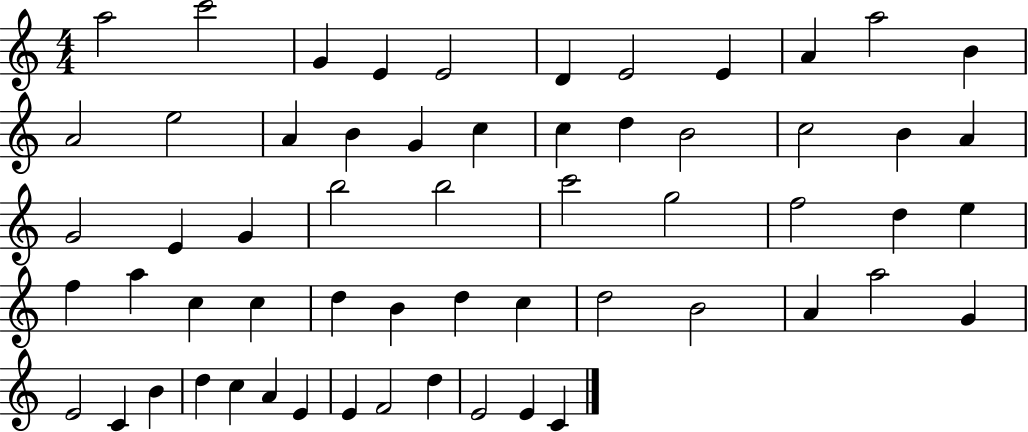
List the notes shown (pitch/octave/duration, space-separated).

A5/h C6/h G4/q E4/q E4/h D4/q E4/h E4/q A4/q A5/h B4/q A4/h E5/h A4/q B4/q G4/q C5/q C5/q D5/q B4/h C5/h B4/q A4/q G4/h E4/q G4/q B5/h B5/h C6/h G5/h F5/h D5/q E5/q F5/q A5/q C5/q C5/q D5/q B4/q D5/q C5/q D5/h B4/h A4/q A5/h G4/q E4/h C4/q B4/q D5/q C5/q A4/q E4/q E4/q F4/h D5/q E4/h E4/q C4/q